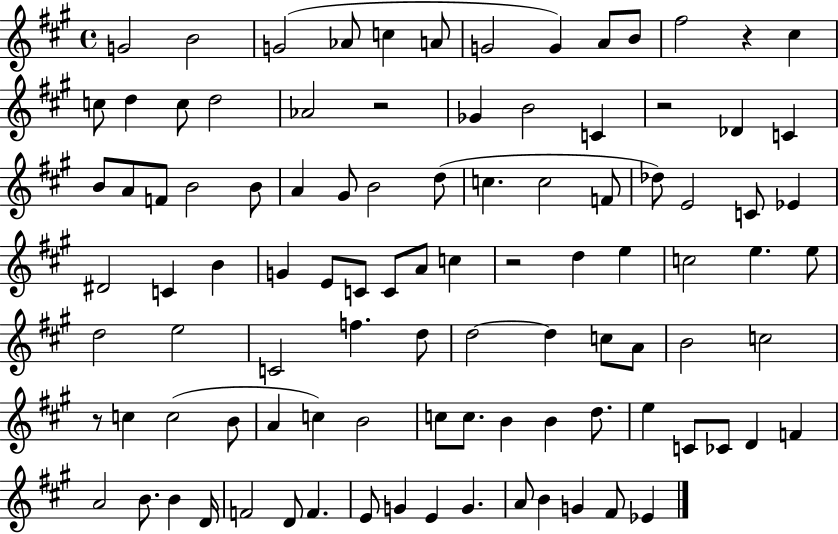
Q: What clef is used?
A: treble